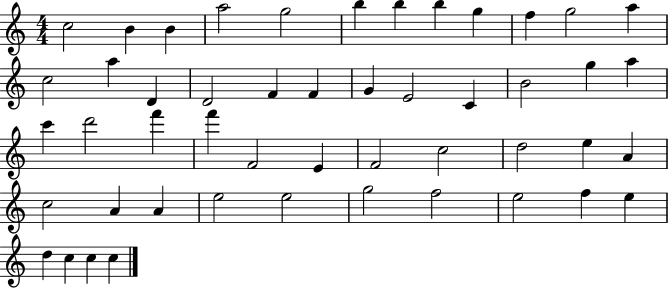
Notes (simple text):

C5/h B4/q B4/q A5/h G5/h B5/q B5/q B5/q G5/q F5/q G5/h A5/q C5/h A5/q D4/q D4/h F4/q F4/q G4/q E4/h C4/q B4/h G5/q A5/q C6/q D6/h F6/q F6/q F4/h E4/q F4/h C5/h D5/h E5/q A4/q C5/h A4/q A4/q E5/h E5/h G5/h F5/h E5/h F5/q E5/q D5/q C5/q C5/q C5/q